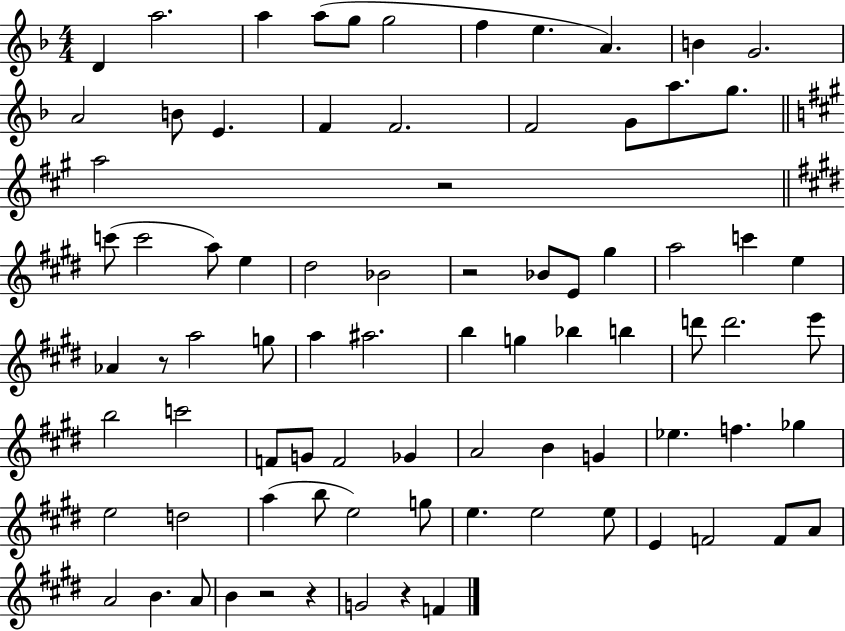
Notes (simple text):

D4/q A5/h. A5/q A5/e G5/e G5/h F5/q E5/q. A4/q. B4/q G4/h. A4/h B4/e E4/q. F4/q F4/h. F4/h G4/e A5/e. G5/e. A5/h R/h C6/e C6/h A5/e E5/q D#5/h Bb4/h R/h Bb4/e E4/e G#5/q A5/h C6/q E5/q Ab4/q R/e A5/h G5/e A5/q A#5/h. B5/q G5/q Bb5/q B5/q D6/e D6/h. E6/e B5/h C6/h F4/e G4/e F4/h Gb4/q A4/h B4/q G4/q Eb5/q. F5/q. Gb5/q E5/h D5/h A5/q B5/e E5/h G5/e E5/q. E5/h E5/e E4/q F4/h F4/e A4/e A4/h B4/q. A4/e B4/q R/h R/q G4/h R/q F4/q